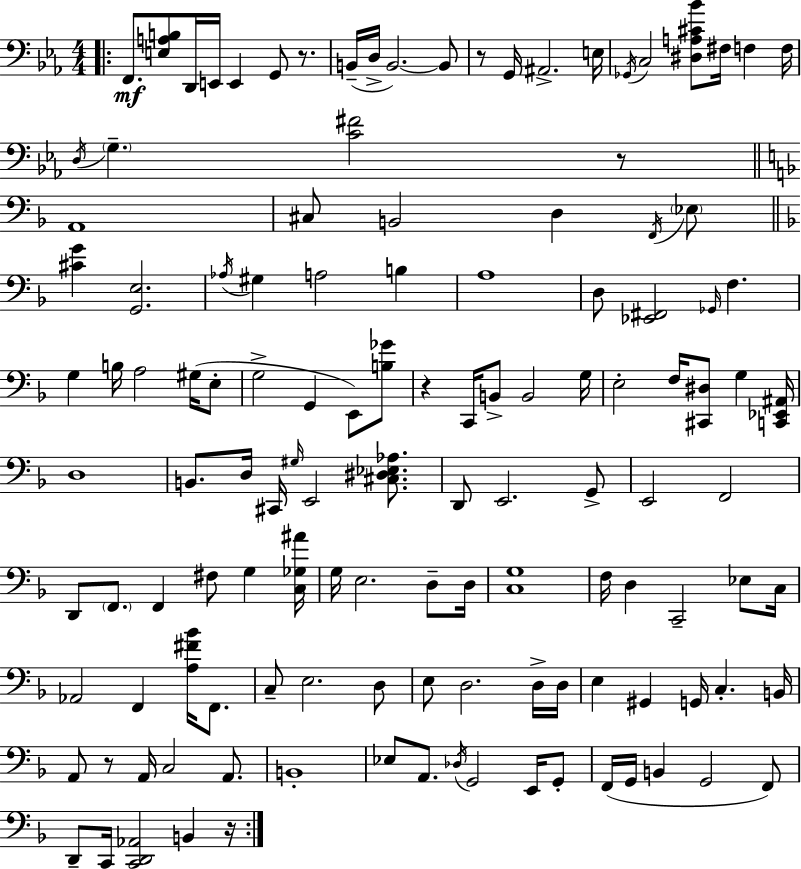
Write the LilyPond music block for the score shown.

{
  \clef bass
  \numericTimeSignature
  \time 4/4
  \key c \minor
  \repeat volta 2 { \bar ".|:" f,8.\mf <e a b>8 d,16 e,16 e,4 g,8 r8. | b,16--( d16-> b,2.~) b,8 | r8 g,16 ais,2.-> e16 | \acciaccatura { ges,16 } c2 <dis a cis' bes'>8 fis16 f4 f16 | \break \acciaccatura { d16 } \parenthesize g4.-- <c' fis'>2 r8 | \bar "||" \break \key f \major a,1 | cis8 b,2 d4 \acciaccatura { f,16 } \parenthesize ees8 | \bar "||" \break \key f \major <cis' g'>4 <g, e>2. | \acciaccatura { aes16 } gis4 a2 b4 | a1 | d8 <ees, fis,>2 \grace { ges,16 } f4. | \break g4 b16 a2 gis16( e8-. | g2-> g,4 e,8) <b ges'>8 | r4 c,16 b,8-> b,2 g16 | e2-. f16 <cis, dis>8 g4 <c, ees, ais,>16 | \break d1 | b,8. d16 cis,16 \grace { gis16 } e,2 <cis dis ees aes>8. | d,8 e,2. g,8-> | e,2 f,2 | \break d,8 \parenthesize f,8. f,4 fis8 g4 <c ges ais'>16 | g16 e2. d8-- d16 | <c g>1 | f16 d4 c,2-- ees8 c16 | \break aes,2 f,4 <a fis' bes'>16 f,8. | c8-- e2. d8 | e8 d2. d16-> d16 | e4 gis,4 g,16 c4.-. b,16 | \break a,8 r8 a,16 c2 a,8. | b,1-. | ees8 a,8. \acciaccatura { des16 } g,2 e,16 g,8-. | f,16( g,16 b,4 g,2 f,8) | \break d,8-- c,16 <c, d, aes,>2 b,4 r16 | }
}